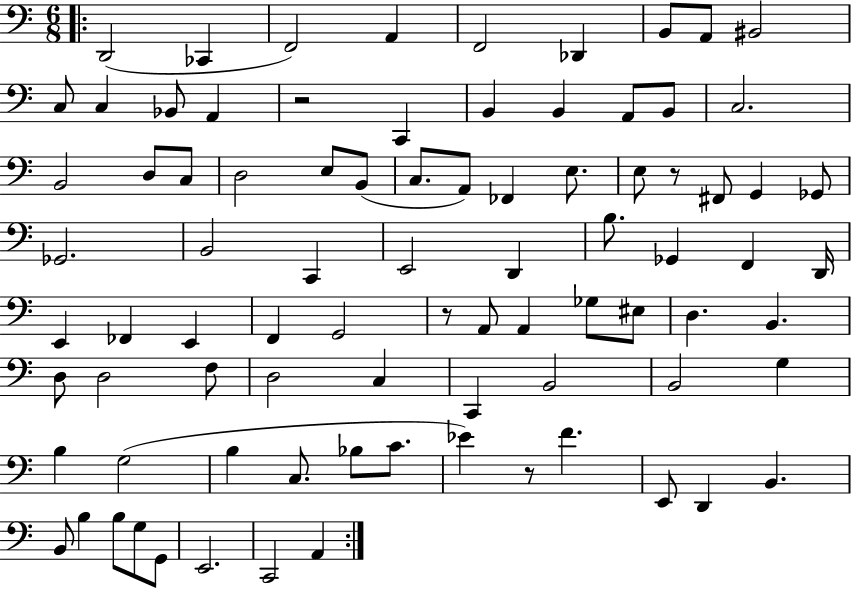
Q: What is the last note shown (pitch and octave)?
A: A2